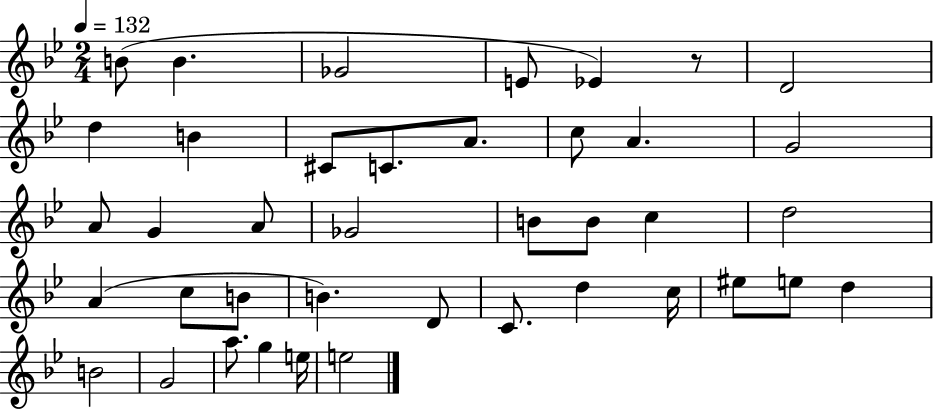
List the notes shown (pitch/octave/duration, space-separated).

B4/e B4/q. Gb4/h E4/e Eb4/q R/e D4/h D5/q B4/q C#4/e C4/e. A4/e. C5/e A4/q. G4/h A4/e G4/q A4/e Gb4/h B4/e B4/e C5/q D5/h A4/q C5/e B4/e B4/q. D4/e C4/e. D5/q C5/s E#5/e E5/e D5/q B4/h G4/h A5/e. G5/q E5/s E5/h